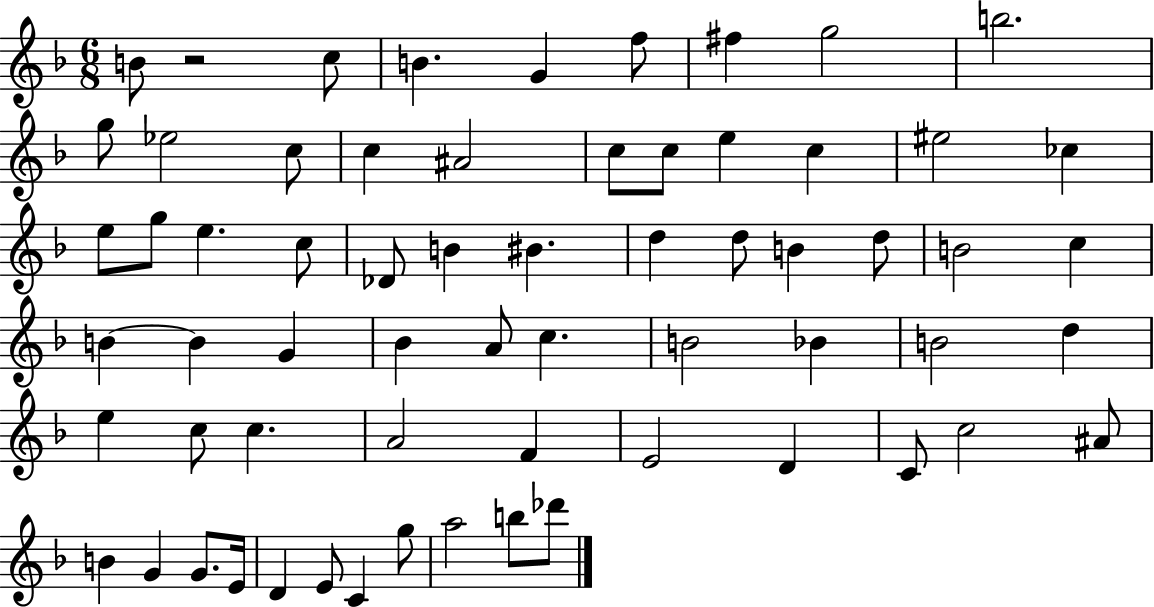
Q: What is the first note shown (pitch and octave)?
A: B4